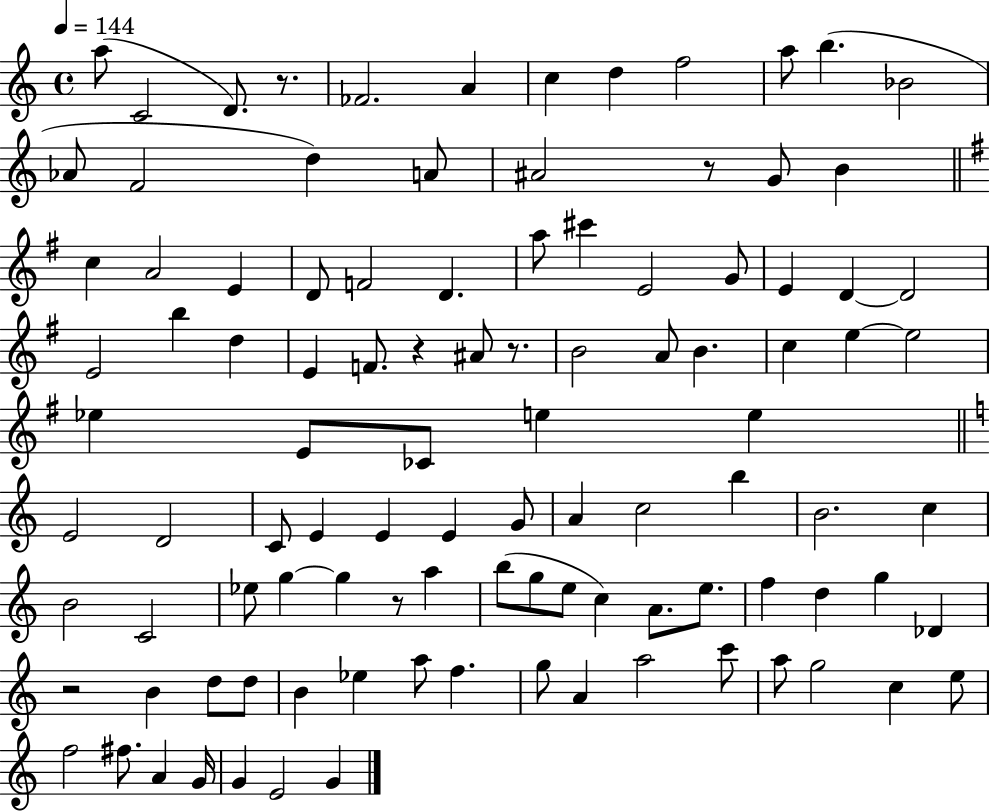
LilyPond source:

{
  \clef treble
  \time 4/4
  \defaultTimeSignature
  \key c \major
  \tempo 4 = 144
  a''8( c'2 d'8.) r8. | fes'2. a'4 | c''4 d''4 f''2 | a''8 b''4.( bes'2 | \break aes'8 f'2 d''4) a'8 | ais'2 r8 g'8 b'4 | \bar "||" \break \key e \minor c''4 a'2 e'4 | d'8 f'2 d'4. | a''8 cis'''4 e'2 g'8 | e'4 d'4~ d'2 | \break e'2 b''4 d''4 | e'4 f'8. r4 ais'8 r8. | b'2 a'8 b'4. | c''4 e''4~ e''2 | \break ees''4 e'8 ces'8 e''4 e''4 | \bar "||" \break \key a \minor e'2 d'2 | c'8 e'4 e'4 e'4 g'8 | a'4 c''2 b''4 | b'2. c''4 | \break b'2 c'2 | ees''8 g''4~ g''4 r8 a''4 | b''8( g''8 e''8 c''4) a'8. e''8. | f''4 d''4 g''4 des'4 | \break r2 b'4 d''8 d''8 | b'4 ees''4 a''8 f''4. | g''8 a'4 a''2 c'''8 | a''8 g''2 c''4 e''8 | \break f''2 fis''8. a'4 g'16 | g'4 e'2 g'4 | \bar "|."
}